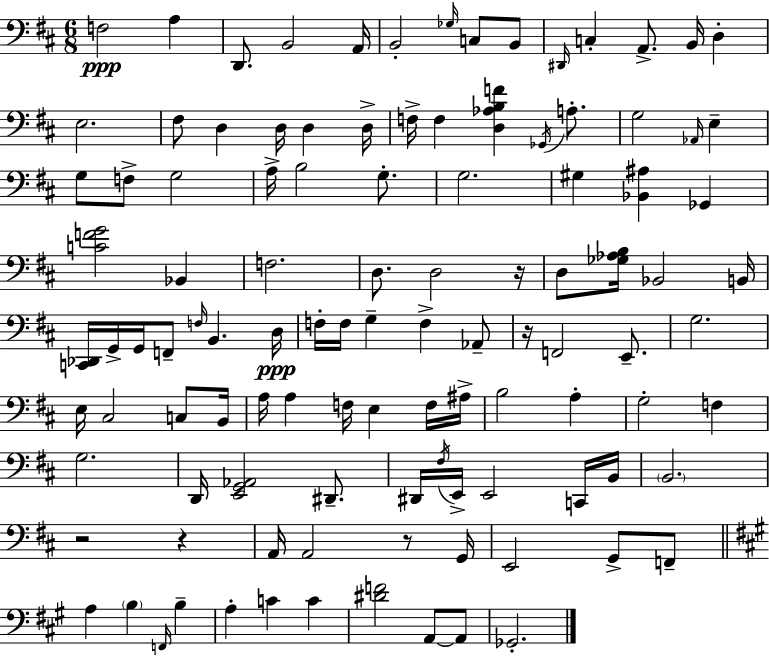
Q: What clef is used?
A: bass